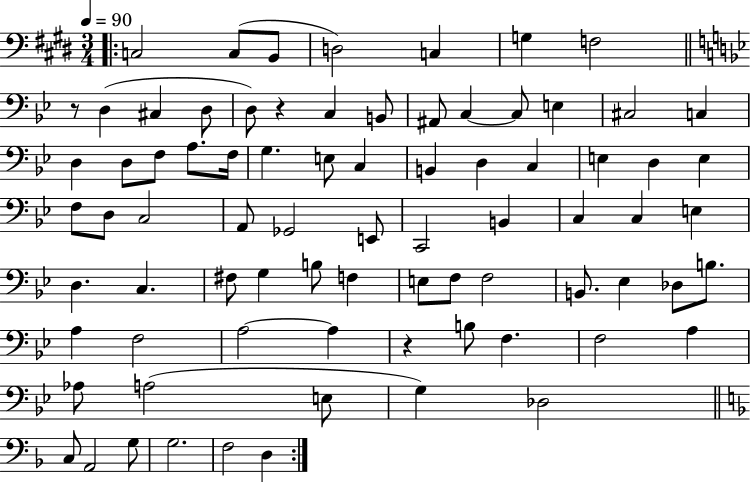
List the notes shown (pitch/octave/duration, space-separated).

C3/h C3/e B2/e D3/h C3/q G3/q F3/h R/e D3/q C#3/q D3/e D3/e R/q C3/q B2/e A#2/e C3/q C3/e E3/q C#3/h C3/q D3/q D3/e F3/e A3/e. F3/s G3/q. E3/e C3/q B2/q D3/q C3/q E3/q D3/q E3/q F3/e D3/e C3/h A2/e Gb2/h E2/e C2/h B2/q C3/q C3/q E3/q D3/q. C3/q. F#3/e G3/q B3/e F3/q E3/e F3/e F3/h B2/e. Eb3/q Db3/e B3/e. A3/q F3/h A3/h A3/q R/q B3/e F3/q. F3/h A3/q Ab3/e A3/h E3/e G3/q Db3/h C3/e A2/h G3/e G3/h. F3/h D3/q